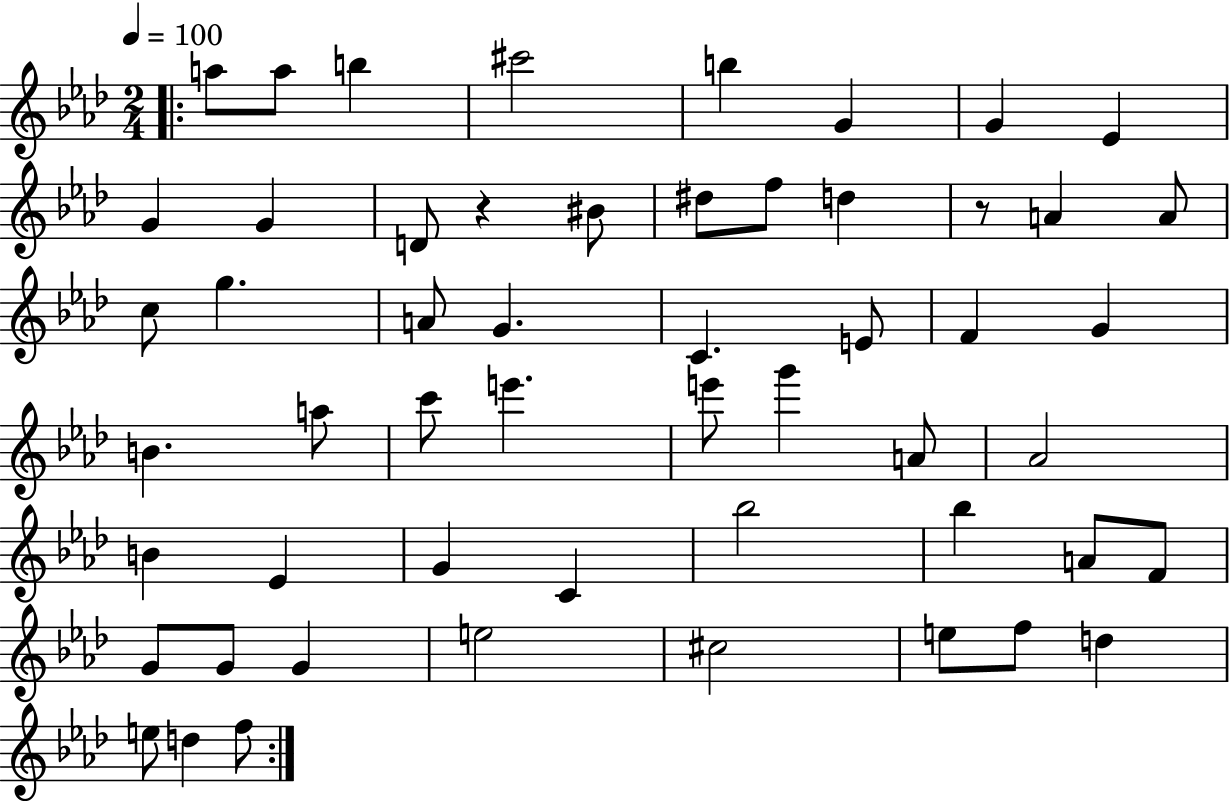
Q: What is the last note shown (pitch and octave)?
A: F5